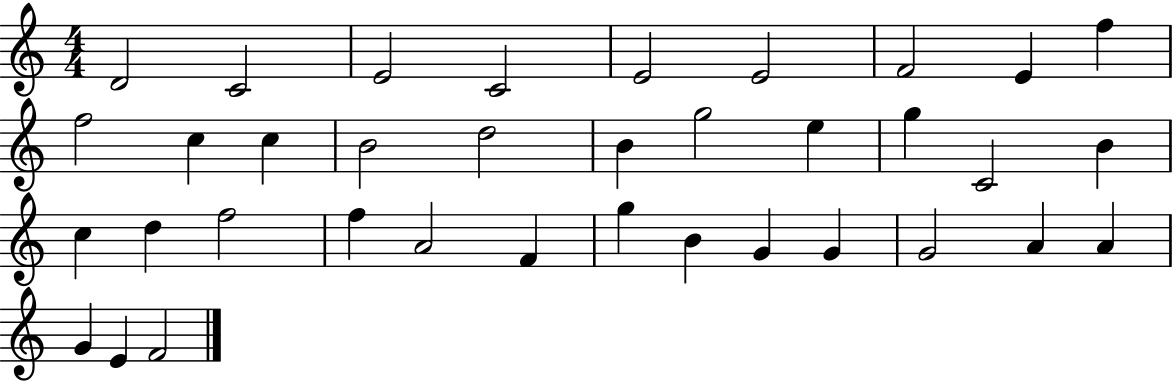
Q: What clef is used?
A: treble